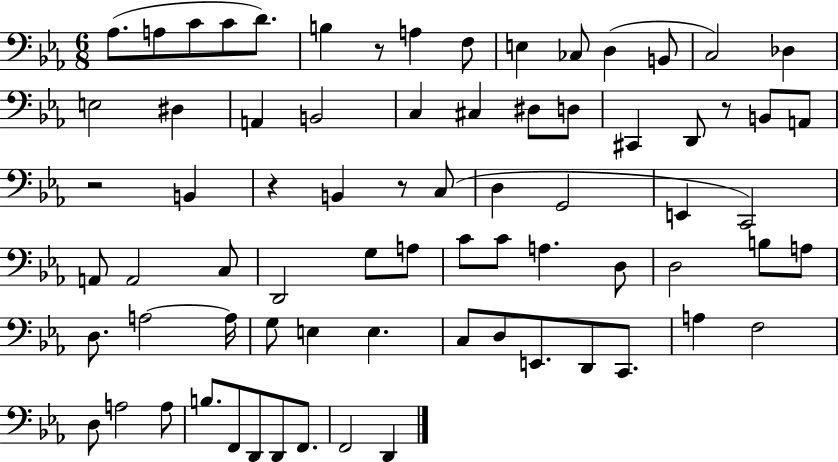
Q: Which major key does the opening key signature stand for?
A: Eb major